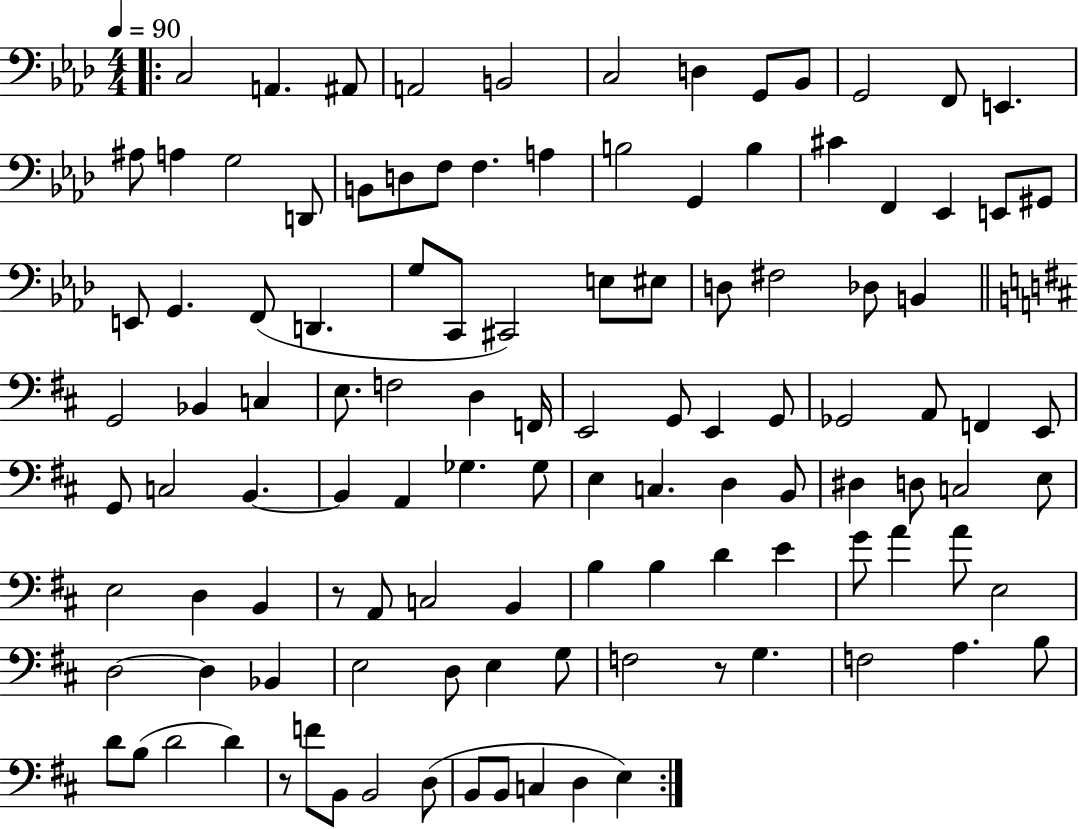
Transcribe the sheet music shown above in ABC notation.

X:1
T:
M:4/4
L:1/8
Q:1/4=90
K:Ab clef=bass
|: C,4 =A,,3 ^A,, | =A,,4 =B,,4 | C,4 =D,2 G,, B,, | G,,4 F,, =E,,3 |
^A, =A,2 G,4 =D,, | =B,, =D, F, F,3 =A,2 | =B,4 G,,2 =B,2 | ^C2 F,,2 E,,2 =E,, ^G,, |
=E,, G,,3 (F,, =D,,3 | G, C,, ^C,,4) =E, ^E, | =D, ^F,4 _D, =B,,2 ||
K:D clef=bass
G,,4 _B,,2 =C,2 | E,3/2 =F,4 D,2 =F,,/2 | E,,4 G,, E,,2 G,, | _G,,4 A,, =F,,2 E,, |
G,, =C,4 B,,3- | B,,2 A,,2 _G,3 _G, | E,2 =C,3 D,2 B,, | ^D,2 =D, =C,4 E, |
E,4 D,2 B,,2 | z A,, =C,4 B,,2 | B,2 B,2 D2 E2 | G A2 A E,4 |
D,4- D,2 _B,,2 | E,4 D, E,2 G, | =F,4 z G,3 | =F,4 A,3 B, |
D (B, D4 D2) | z =F B,, B,,4 (D, | B,, B,, =C,2 D,2 E,2) :|